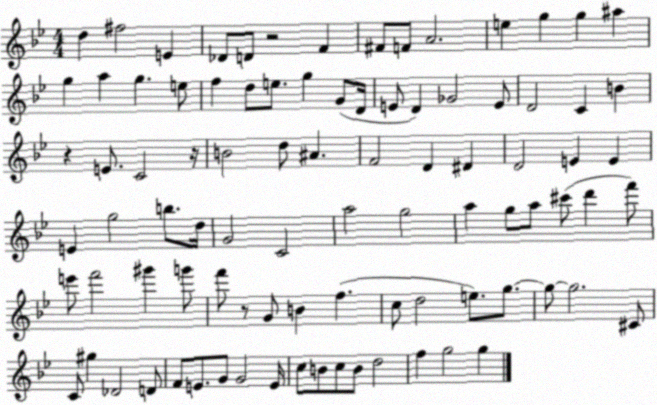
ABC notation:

X:1
T:
M:4/4
L:1/8
K:Bb
d2 ^f4 =E2 | _D =D z4 F2 | ^F =F A6 | =e2 g2 g2 ^a2 |
g2 a2 g3 =e | f2 d =e3/2 g2 (G D/2 | =E D2) _G4 =E | D4 C2 =B2 |
z2 =E3/2 C4 z/2 | =B4 d ^A3 | F4 D2 ^D2 | D4 =E2 =E2 |
=E2 g4 =b3/2 d/2 | G4 C4 | a4 g4 | a2 g a (^c' d'2 f') |
=e' f'4 ^g'2 =g' | f' z G =B2 (f3 | c d4 =e3/2) g3/2- | g- g6 ^C |
C ^g2 _D4 =D | F =E3/2 G G4 =E/2 | c =B c =B d4 | f2 g4 g2 |]